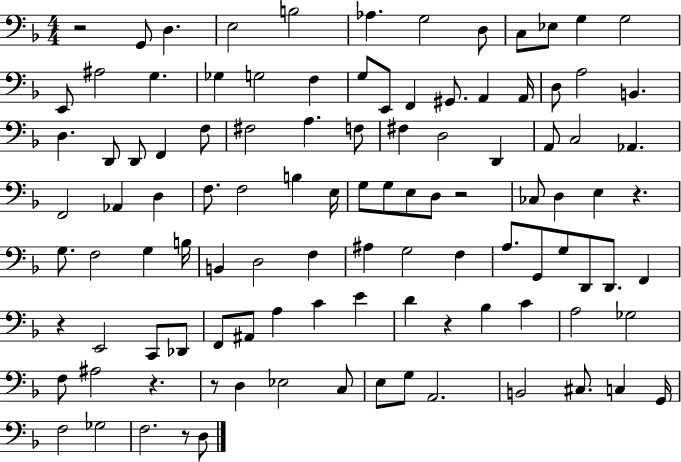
X:1
T:
M:4/4
L:1/8
K:F clef=bass
z4 G,, D,3 | E,4 =B,4 | _A,3 G,4 D, | C, _E, G,2 G,4 |
E,, ^A,4 G,3 | _G,2 =G,4 F,2 | G, E,, F,,2 ^G,,3/2 A,,2 A,,/2 | D, A,4 =B,,3 |
D,3 D,, D,, F,,2 F, | ^F,4 A,3 =F, | ^F,2 D,4 D,,2 | A,, C,4 _A,,3 |
F,,4 _A,,2 D,2 | F,3/2 F,4 =B,2 E,/2 | G, G, E, D, z4 | _C, D,2 E,2 z3 |
G,3/2 F,4 G,2 =B,/2 | =B,,2 D,4 F,2 | ^A,2 G,4 F,2 | A,3/2 G,, G, D,, D,,3/2 F,,2 |
z2 E,,4 C,, _D,, | F,, ^A,, =A,2 C2 E2 | D2 z2 B,2 C2 | A,4 _G,4 |
F, ^A,4 z3 | z D,2 _E,4 C, | E, G, A,,6 | =B,,4 ^C,3/2 =C,2 G,,/2 |
F,4 _G,4 | F,6 z D, |]